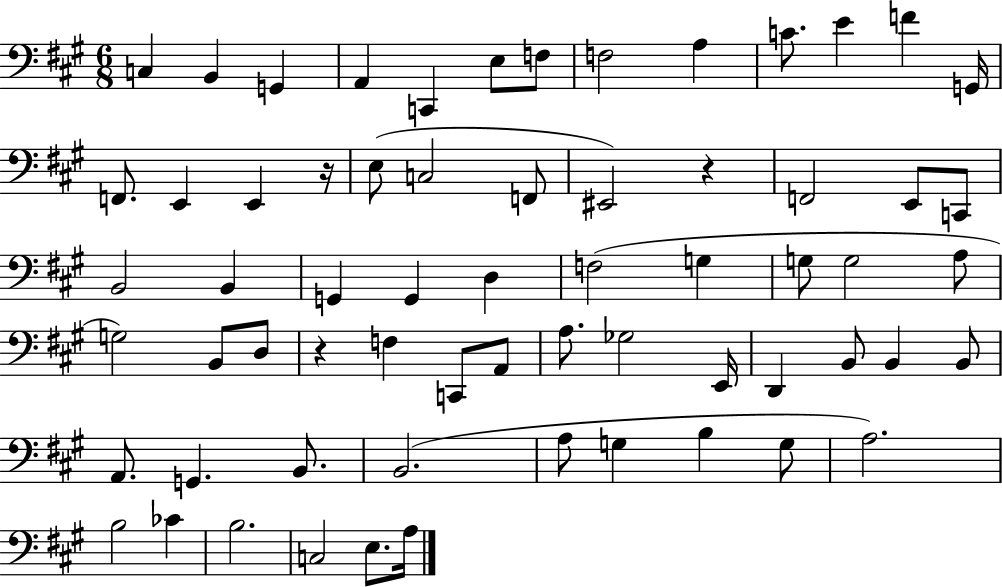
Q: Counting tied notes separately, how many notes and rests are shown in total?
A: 64